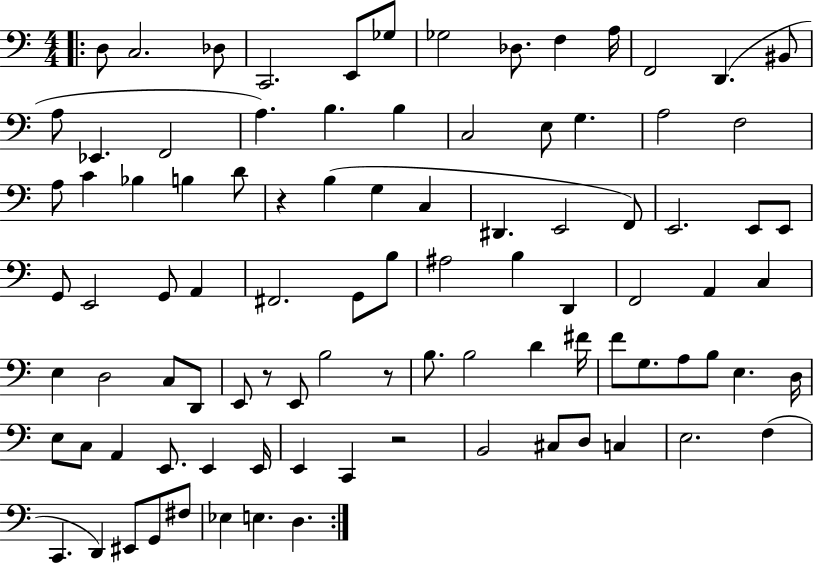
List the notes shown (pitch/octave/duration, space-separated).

D3/e C3/h. Db3/e C2/h. E2/e Gb3/e Gb3/h Db3/e. F3/q A3/s F2/h D2/q. B#2/e A3/e Eb2/q. F2/h A3/q. B3/q. B3/q C3/h E3/e G3/q. A3/h F3/h A3/e C4/q Bb3/q B3/q D4/e R/q B3/q G3/q C3/q D#2/q. E2/h F2/e E2/h. E2/e E2/e G2/e E2/h G2/e A2/q F#2/h. G2/e B3/e A#3/h B3/q D2/q F2/h A2/q C3/q E3/q D3/h C3/e D2/e E2/e R/e E2/e B3/h R/e B3/e. B3/h D4/q F#4/s F4/e G3/e. A3/e B3/e E3/q. D3/s E3/e C3/e A2/q E2/e. E2/q E2/s E2/q C2/q R/h B2/h C#3/e D3/e C3/q E3/h. F3/q C2/q. D2/q E#2/e G2/e F#3/e Eb3/q E3/q. D3/q.